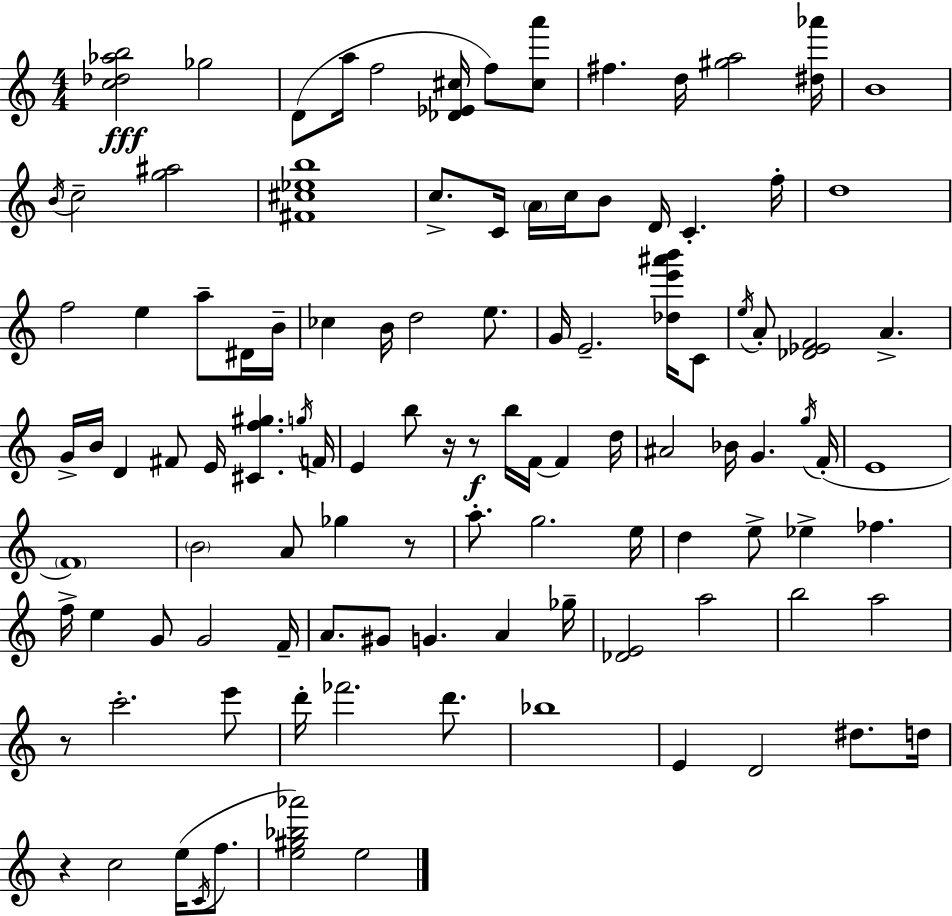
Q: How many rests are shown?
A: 5